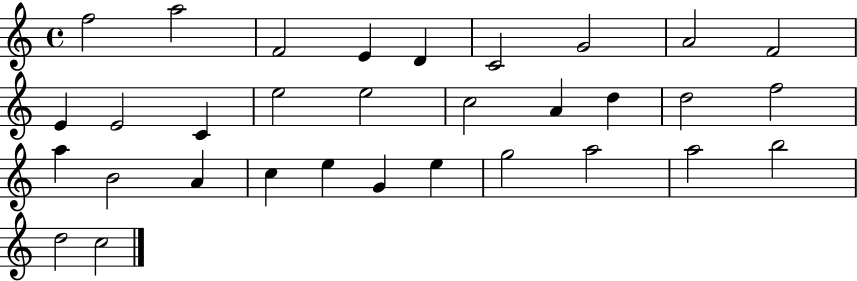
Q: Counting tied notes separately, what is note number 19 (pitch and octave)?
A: F5